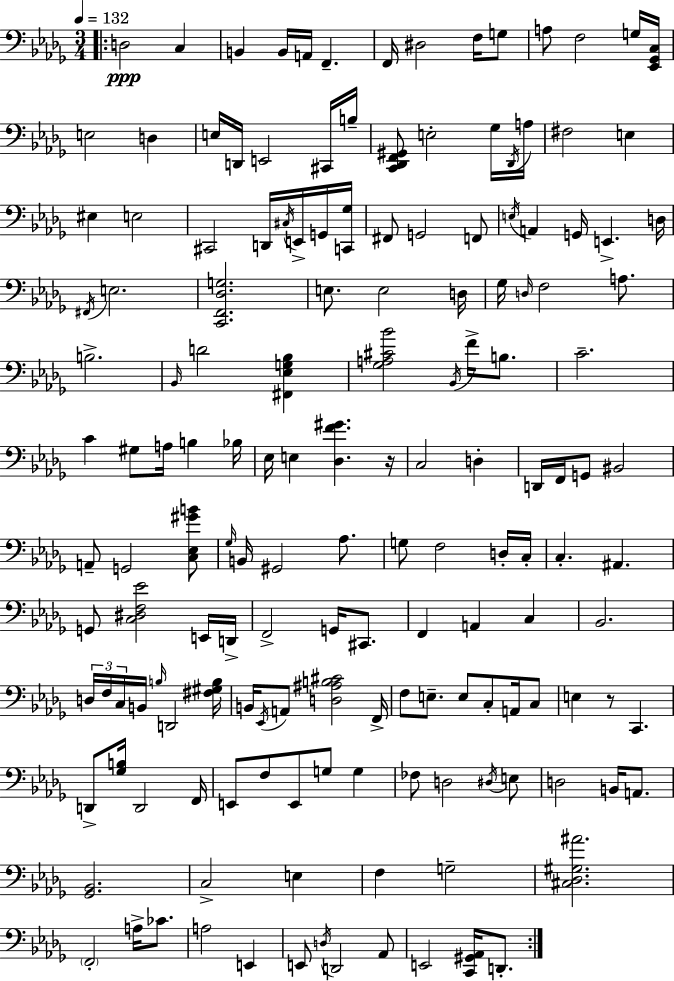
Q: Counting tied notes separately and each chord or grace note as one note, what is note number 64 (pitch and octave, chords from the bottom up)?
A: C4